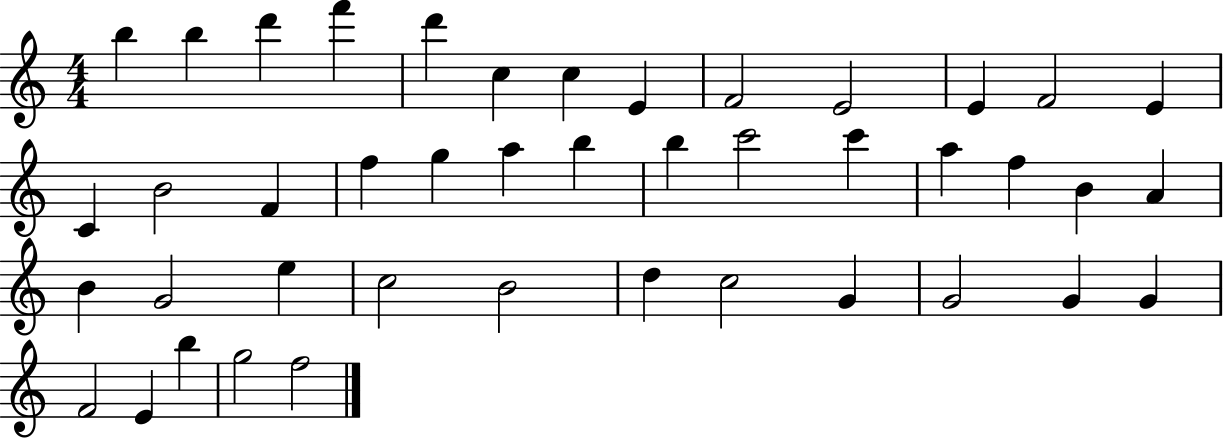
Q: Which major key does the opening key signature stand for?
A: C major